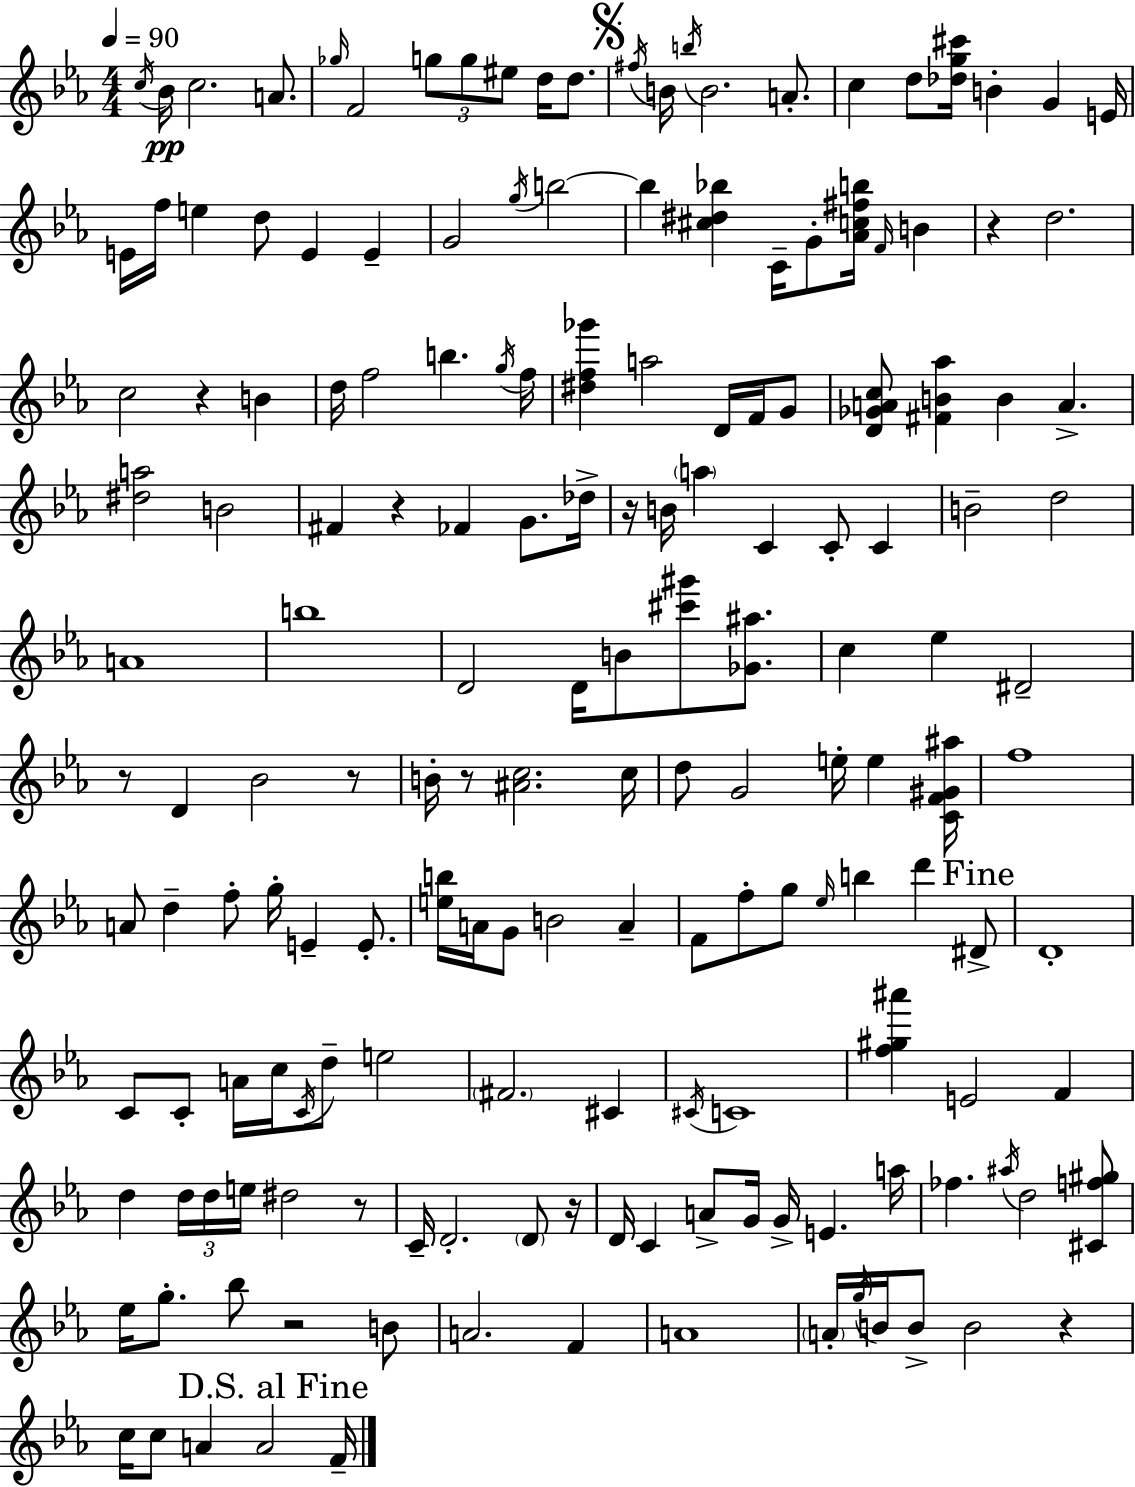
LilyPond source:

{
  \clef treble
  \numericTimeSignature
  \time 4/4
  \key c \minor
  \tempo 4 = 90
  \acciaccatura { c''16 }\pp bes'16 c''2. a'8. | \grace { ges''16 } f'2 \tuplet 3/2 { g''8 g''8 eis''8 } d''16 d''8. | \mark \markup { \musicglyph "scripts.segno" } \acciaccatura { fis''16 } b'16 \acciaccatura { b''16 } b'2. a'8.-. | c''4 d''8 <des'' g'' cis'''>16 b'4-. g'4 e'16 | \break e'16 f''16 e''4 d''8 e'4 e'4-- | g'2 \acciaccatura { g''16 } b''2~ | b''4 <cis'' dis'' bes''>4 c'16-- g'8-. <aes' c'' fis'' b''>16 \grace { f'16 } b'4 | r4 d''2. | \break c''2 r4 b'4 | d''16 f''2 b''4. \acciaccatura { g''16 } f''16 | <dis'' f'' ges'''>4 a''2 d'16 f'16 g'8 | <d' ges' a' c''>8 <fis' b' aes''>4 b'4 a'4.-> | \break <dis'' a''>2 b'2 | fis'4 r4 fes'4 g'8. des''16-> | r16 b'16 \parenthesize a''4 c'4 c'8-. c'4 | b'2-- d''2 | \break a'1 | b''1 | d'2 d'16 b'8 <cis''' gis'''>8 <ges' ais''>8. | c''4 ees''4 dis'2-- | \break r8 d'4 bes'2 r8 | b'16-. r8 <ais' c''>2. c''16 | d''8 g'2 e''16-. e''4 <c' f' gis' ais''>16 | f''1 | \break a'8 d''4-- f''8-. g''16-. e'4-- e'8.-. | <e'' b''>16 a'16 g'8 b'2 a'4-- | f'8 f''8-. g''8 \grace { ees''16 } b''4 d'''4 dis'8-> | \once \override Score.RehearsalMark.break-visibility = #begin-of-line-invisible \once \override Score.RehearsalMark.self-alignment-X = #RIGHT \mark "Fine" d'1-. | \break c'8 c'8-. a'16 c''16 \acciaccatura { c'16 } d''8-- e''2 | \parenthesize fis'2. cis'4 | \acciaccatura { cis'16 } c'1 | <f'' gis'' ais'''>4 e'2 f'4 | \break d''4 \tuplet 3/2 { d''16 d''16 e''16 } dis''2 r8 | c'16-- d'2.-. \parenthesize d'8 r16 | d'16 c'4 a'8-> g'16 g'16-> e'4. a''16 | fes''4. \acciaccatura { ais''16 } d''2 <cis' f'' gis''>8 | \break ees''16 g''8.-. bes''8 r2 b'8 | a'2. f'4 | a'1 | \parenthesize a'16-. \acciaccatura { g''16 } b'16 b'8-> b'2 r4 | \break c''16 c''8 a'4 a'2 f'16-- | \once \override Score.RehearsalMark.break-visibility = #begin-of-line-invisible \once \override Score.RehearsalMark.self-alignment-X = #RIGHT \mark "D.S. al Fine" \bar "|."
}